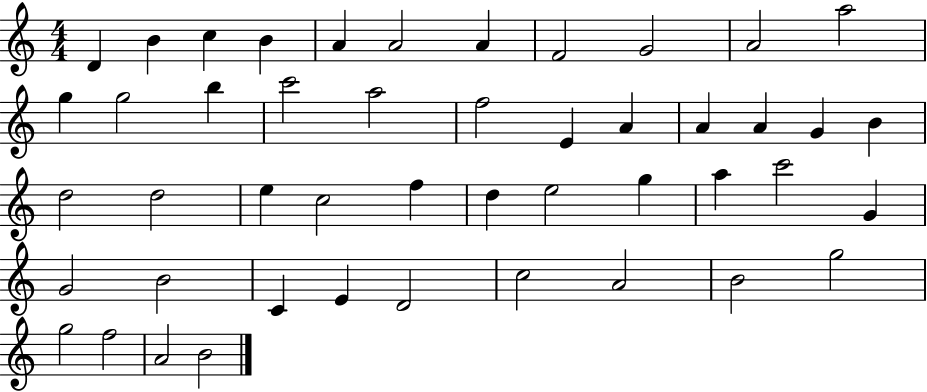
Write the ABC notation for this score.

X:1
T:
M:4/4
L:1/8
K:C
D2 B2 c2 B2 | A2 A4 A2 | F4 G4 | A4 a4 |
g2 g4 b2 | c'4 a4 | f4 E2 A2 | A2 A2 G2 B2 |
d4 d4 | e2 c4 f2 | d2 e4 g2 | a2 c'4 G2 |
G4 B4 | C2 E2 D4 | c4 A4 | B4 g4 |
g4 f4 | A4 B4 |]